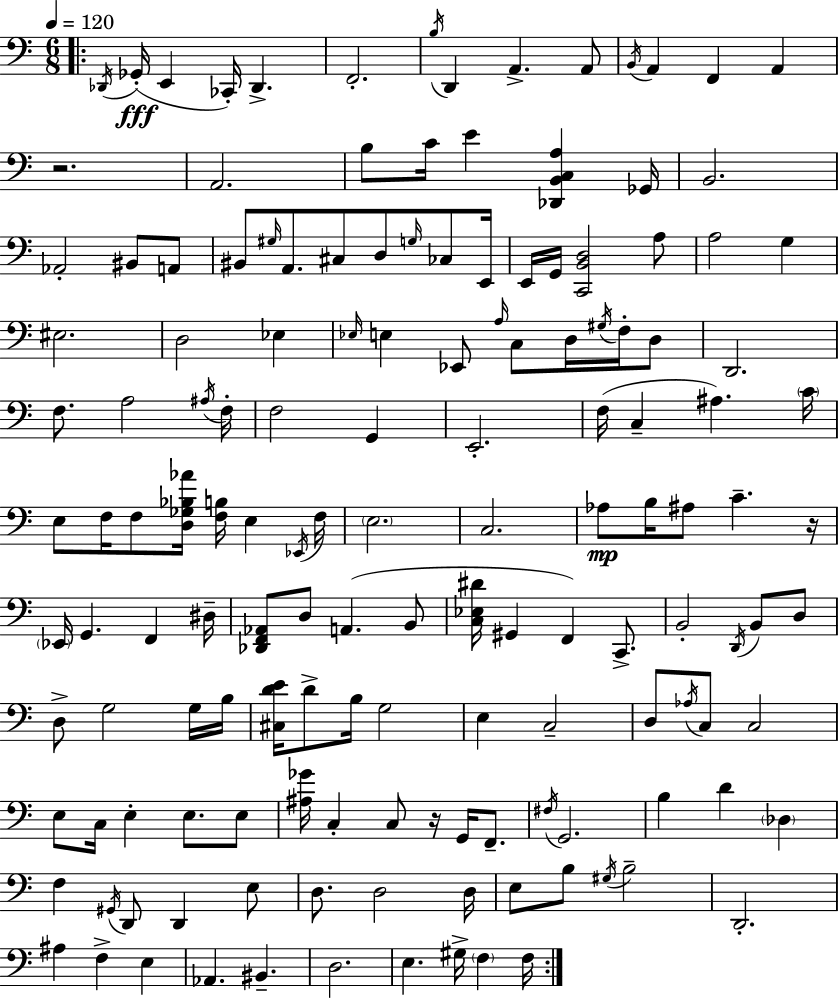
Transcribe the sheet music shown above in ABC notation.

X:1
T:
M:6/8
L:1/8
Q:1/4=120
K:C clef=bass
|: {/_D,,/2} (!fff!._G,,/2 E,,2 ._C,,/2) !accent!_D,,3 | .F,,6 | {/B,/2} D,,2 !accent!A,,3 A,, | {/B,,/2} A,,2 F,,2 A,,2 |
z6 | A,,6 | B, C/2 E2 [_D,,B,,C,A,]2 _G,,/2 | B,,6 |
._A,,4 ^B,, =A,, | ^B,, {^G,/2} A,,3/2 ^C, D, {=G,/2} _C, E,,/2 | E,,/2 G,,/2 [C,,B,,D,]4 A, | A,4 G,2 |
^E,6 | D,4 _E,2 | {_E,/2} =E,2 _E,, {A,/2} C, D,/2 {/^G,/2} .F,/2 D, | D,,6 |
F,3/2 A,4 {/^A,/2} .F,/2 | F,4 G,,2 | .E,,6 | (F,/2 !tenuto!C,2 ^A,3) C/2 |
E, F,/2 F, [D,_G,_B,_A]/2 [F,=B,]/2 E,2 {/_E,,/2} F,/2 | E,6 | C,6 | !mp!_A, B,/2 ^A, !tenuto!C3 z/2 |
_E,,/2 G,,3 F,,2 !tenuto!^D,/2 | [_D,,F,,_A,,] =D, (=A,,3 B,, | [C,_E,^D]/2 ^G,,2 F,,2) !accent!C,,3/2 | .B,,4 {/D,,/2} B,, D, |
!accent!D, G,4 G,/2 B,/2 | [^C,DE]/2 !accent!D B,/2 G,4 | E,2 !tenuto!C,4 | D, {/_A,/2} C, C,4 |
E, C,/2 .E,2 E,3/2 E, | [^A,_G]/2 .C,2 C, z/2 =G,,/2 !tenuto!F,,3/2 | {/^F,/2} G,,6 | B,2 D2 _D,2 |
F,2 {/^G,,/2} D,, D,,2 E, | D,3/2 D,4 D,/2 | E, B, {/^G,/2} !tenuto!B,4 | .D,,6 |
^A,2 !accent!F,2 E,2 | _A,,3 !tenuto!^B,,3 | D,6 | E,3 !accent!^G,/2 F,2 F,/2 :|